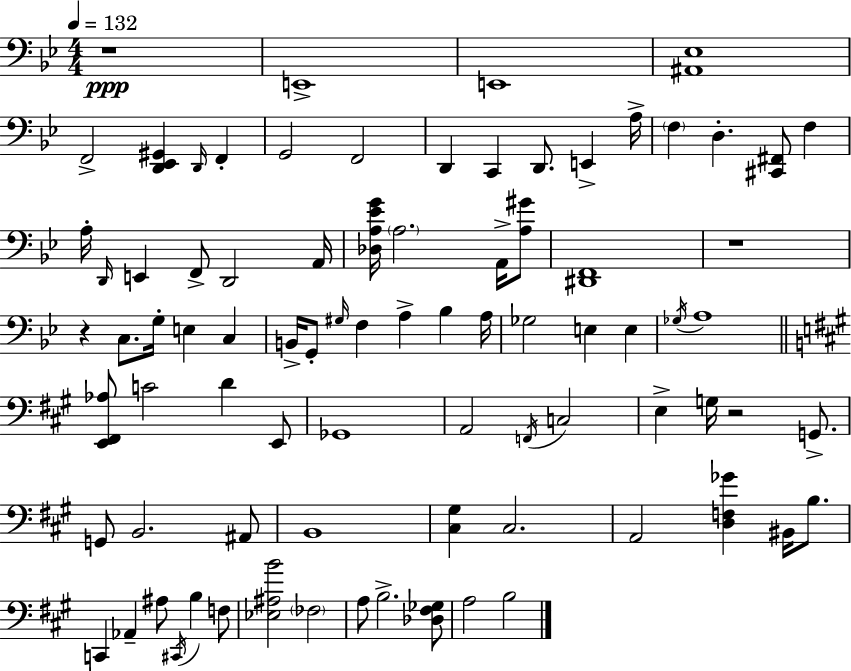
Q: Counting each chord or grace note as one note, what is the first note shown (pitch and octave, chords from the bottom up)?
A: E2